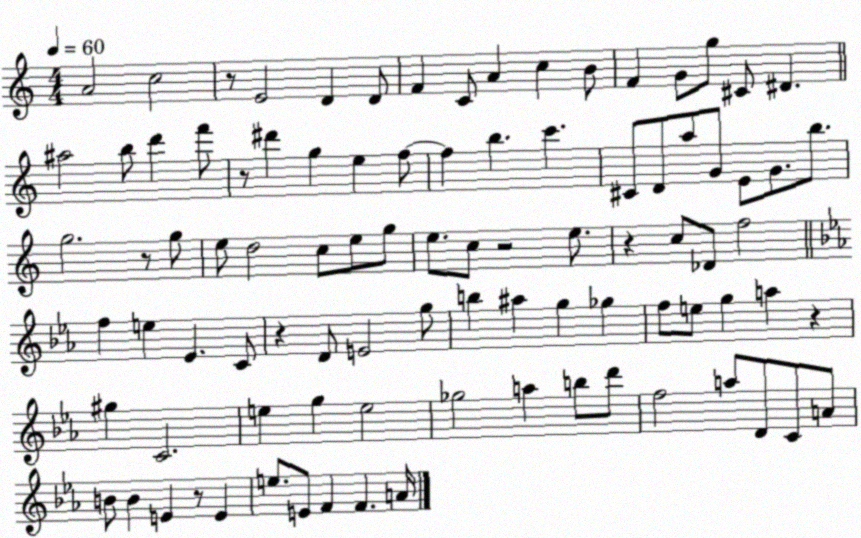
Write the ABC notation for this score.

X:1
T:
M:4/4
L:1/8
Q:1/4=60
K:C
A4 c4 | z E4 D2 D | F2 C A2 c2 B | F2 G g ^C ^D3 ||
K:Am
^a4 b d'2 f' | z ^d'2 g2 e2 f- | f2 b3 c'3 | ^C D a G E G3/2 b3/2 |
g6 z g | e d4 c e g | e3/2 c z4 e3/2 | z2 c _D f4 ||
K:Cm
f2 =e2 _E3 C | z2 D =E4 g | =b2 ^a2 g2 _g2 | f =e g2 =a2 z2 |
^g2 C6 | =e2 g2 =e4 | _g4 =a2 =b d' | f4 =a D C =A |
=B =B2 =E2 z =E2 | =e3/2 =E F2 F3 =A/2 |]